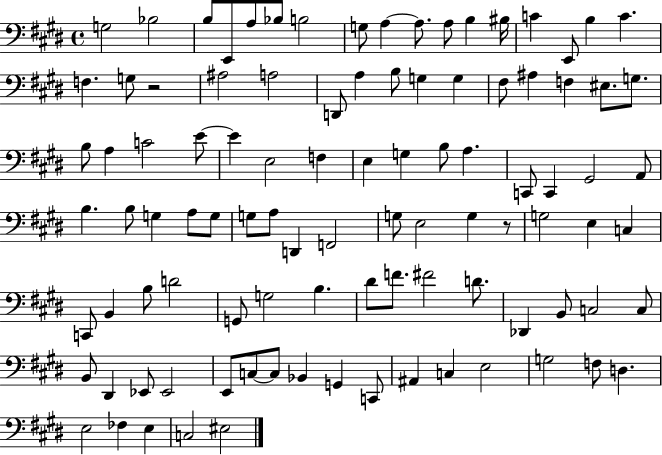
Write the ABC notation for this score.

X:1
T:
M:C
L:1/8
K:E clef=bass
=G,4 _B,4 | B, E,, A, _B, =B,4 | =G, A,2- A,3/2 A, B,2 ^B,/2 | =C2 E,, B,2 =C3 |
=F,3 =G, z4 | ^A,4 =A,4 | =D,, A,2 B, =G,2 =G,2 | F, ^A,2 =F,2 ^E,3/2 =G,3/2 |
B, A,2 =C4 E- | E2 E,4 =F,2 | E,2 =G,2 B, A,3 | =C,, =C,,2 G,,4 A,, |
B,3 B, =G,2 A, =G, | =G, A, =D,,2 =F,,4 | =G, E,4 =G,2 z | =G,4 E,2 =C,2 |
=C,, B,,2 B, =D4 | =G,, =G,4 B,3 | D =F3/2 ^F4 =D3/2 | _D,,2 B,, =C,4 =C, |
B,, D,,2 _E,, _E,,4 | E,, =C,- =C, _B,,2 =G,,2 =C,, | ^A,,2 =C,2 E,4 | =G,4 =F, =D,3 |
E,4 _F,2 E,2 | =C,4 ^E,4 |]